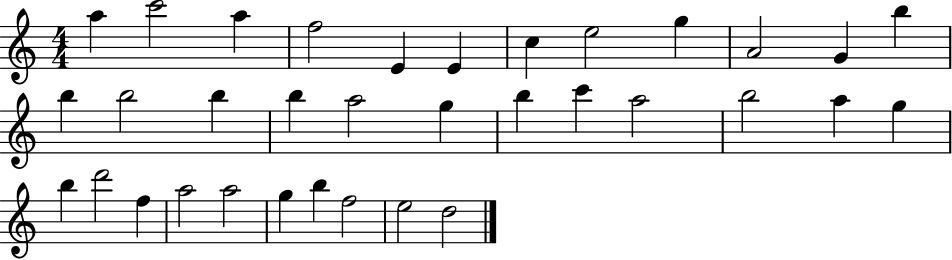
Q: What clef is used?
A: treble